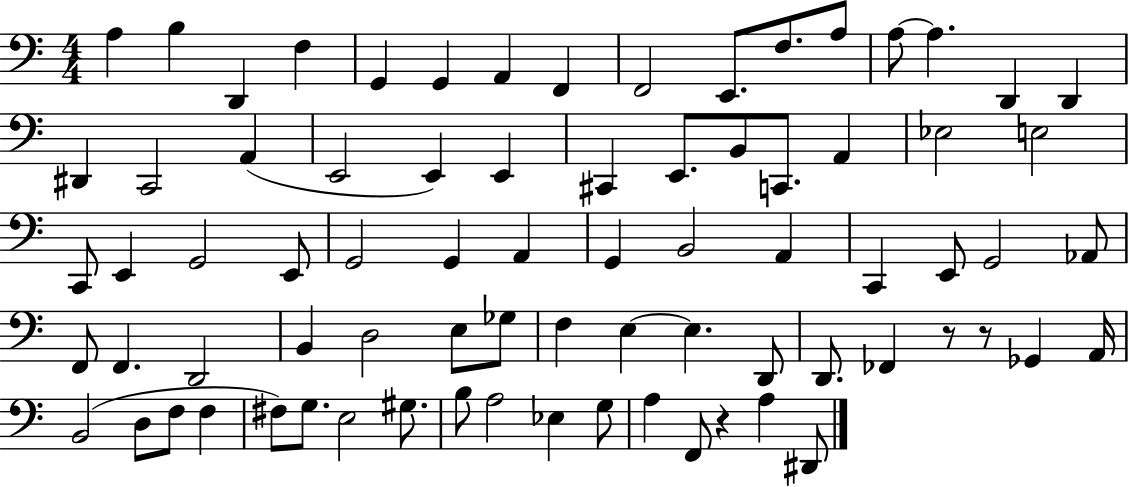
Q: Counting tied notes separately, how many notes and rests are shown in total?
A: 77